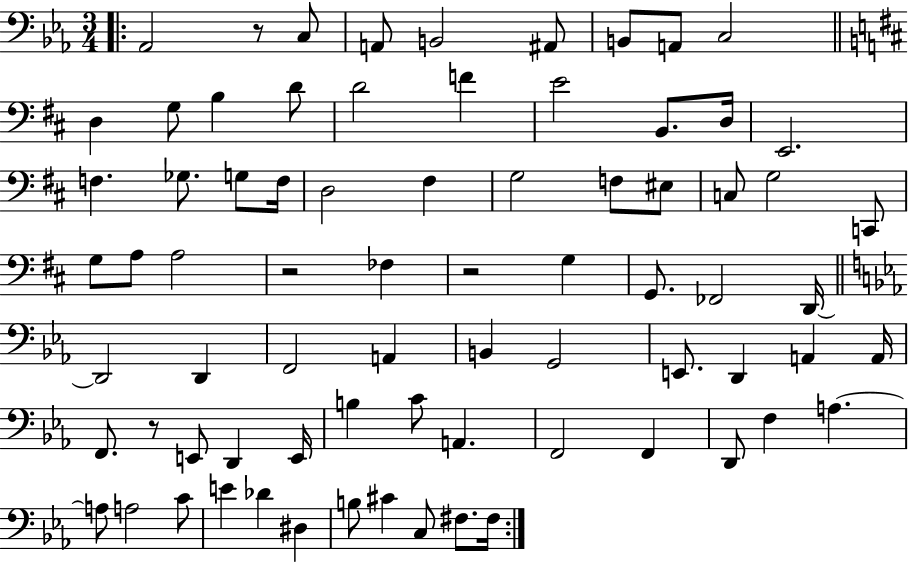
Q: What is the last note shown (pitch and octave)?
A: F#3